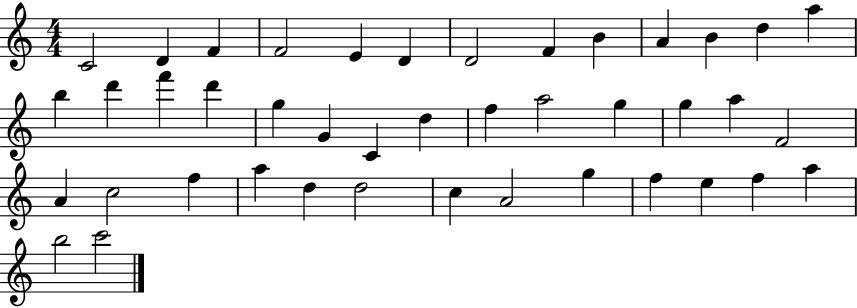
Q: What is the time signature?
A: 4/4